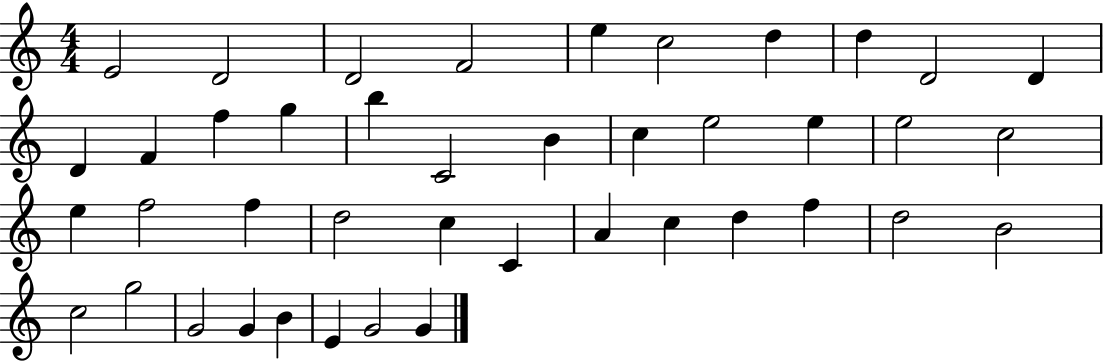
E4/h D4/h D4/h F4/h E5/q C5/h D5/q D5/q D4/h D4/q D4/q F4/q F5/q G5/q B5/q C4/h B4/q C5/q E5/h E5/q E5/h C5/h E5/q F5/h F5/q D5/h C5/q C4/q A4/q C5/q D5/q F5/q D5/h B4/h C5/h G5/h G4/h G4/q B4/q E4/q G4/h G4/q